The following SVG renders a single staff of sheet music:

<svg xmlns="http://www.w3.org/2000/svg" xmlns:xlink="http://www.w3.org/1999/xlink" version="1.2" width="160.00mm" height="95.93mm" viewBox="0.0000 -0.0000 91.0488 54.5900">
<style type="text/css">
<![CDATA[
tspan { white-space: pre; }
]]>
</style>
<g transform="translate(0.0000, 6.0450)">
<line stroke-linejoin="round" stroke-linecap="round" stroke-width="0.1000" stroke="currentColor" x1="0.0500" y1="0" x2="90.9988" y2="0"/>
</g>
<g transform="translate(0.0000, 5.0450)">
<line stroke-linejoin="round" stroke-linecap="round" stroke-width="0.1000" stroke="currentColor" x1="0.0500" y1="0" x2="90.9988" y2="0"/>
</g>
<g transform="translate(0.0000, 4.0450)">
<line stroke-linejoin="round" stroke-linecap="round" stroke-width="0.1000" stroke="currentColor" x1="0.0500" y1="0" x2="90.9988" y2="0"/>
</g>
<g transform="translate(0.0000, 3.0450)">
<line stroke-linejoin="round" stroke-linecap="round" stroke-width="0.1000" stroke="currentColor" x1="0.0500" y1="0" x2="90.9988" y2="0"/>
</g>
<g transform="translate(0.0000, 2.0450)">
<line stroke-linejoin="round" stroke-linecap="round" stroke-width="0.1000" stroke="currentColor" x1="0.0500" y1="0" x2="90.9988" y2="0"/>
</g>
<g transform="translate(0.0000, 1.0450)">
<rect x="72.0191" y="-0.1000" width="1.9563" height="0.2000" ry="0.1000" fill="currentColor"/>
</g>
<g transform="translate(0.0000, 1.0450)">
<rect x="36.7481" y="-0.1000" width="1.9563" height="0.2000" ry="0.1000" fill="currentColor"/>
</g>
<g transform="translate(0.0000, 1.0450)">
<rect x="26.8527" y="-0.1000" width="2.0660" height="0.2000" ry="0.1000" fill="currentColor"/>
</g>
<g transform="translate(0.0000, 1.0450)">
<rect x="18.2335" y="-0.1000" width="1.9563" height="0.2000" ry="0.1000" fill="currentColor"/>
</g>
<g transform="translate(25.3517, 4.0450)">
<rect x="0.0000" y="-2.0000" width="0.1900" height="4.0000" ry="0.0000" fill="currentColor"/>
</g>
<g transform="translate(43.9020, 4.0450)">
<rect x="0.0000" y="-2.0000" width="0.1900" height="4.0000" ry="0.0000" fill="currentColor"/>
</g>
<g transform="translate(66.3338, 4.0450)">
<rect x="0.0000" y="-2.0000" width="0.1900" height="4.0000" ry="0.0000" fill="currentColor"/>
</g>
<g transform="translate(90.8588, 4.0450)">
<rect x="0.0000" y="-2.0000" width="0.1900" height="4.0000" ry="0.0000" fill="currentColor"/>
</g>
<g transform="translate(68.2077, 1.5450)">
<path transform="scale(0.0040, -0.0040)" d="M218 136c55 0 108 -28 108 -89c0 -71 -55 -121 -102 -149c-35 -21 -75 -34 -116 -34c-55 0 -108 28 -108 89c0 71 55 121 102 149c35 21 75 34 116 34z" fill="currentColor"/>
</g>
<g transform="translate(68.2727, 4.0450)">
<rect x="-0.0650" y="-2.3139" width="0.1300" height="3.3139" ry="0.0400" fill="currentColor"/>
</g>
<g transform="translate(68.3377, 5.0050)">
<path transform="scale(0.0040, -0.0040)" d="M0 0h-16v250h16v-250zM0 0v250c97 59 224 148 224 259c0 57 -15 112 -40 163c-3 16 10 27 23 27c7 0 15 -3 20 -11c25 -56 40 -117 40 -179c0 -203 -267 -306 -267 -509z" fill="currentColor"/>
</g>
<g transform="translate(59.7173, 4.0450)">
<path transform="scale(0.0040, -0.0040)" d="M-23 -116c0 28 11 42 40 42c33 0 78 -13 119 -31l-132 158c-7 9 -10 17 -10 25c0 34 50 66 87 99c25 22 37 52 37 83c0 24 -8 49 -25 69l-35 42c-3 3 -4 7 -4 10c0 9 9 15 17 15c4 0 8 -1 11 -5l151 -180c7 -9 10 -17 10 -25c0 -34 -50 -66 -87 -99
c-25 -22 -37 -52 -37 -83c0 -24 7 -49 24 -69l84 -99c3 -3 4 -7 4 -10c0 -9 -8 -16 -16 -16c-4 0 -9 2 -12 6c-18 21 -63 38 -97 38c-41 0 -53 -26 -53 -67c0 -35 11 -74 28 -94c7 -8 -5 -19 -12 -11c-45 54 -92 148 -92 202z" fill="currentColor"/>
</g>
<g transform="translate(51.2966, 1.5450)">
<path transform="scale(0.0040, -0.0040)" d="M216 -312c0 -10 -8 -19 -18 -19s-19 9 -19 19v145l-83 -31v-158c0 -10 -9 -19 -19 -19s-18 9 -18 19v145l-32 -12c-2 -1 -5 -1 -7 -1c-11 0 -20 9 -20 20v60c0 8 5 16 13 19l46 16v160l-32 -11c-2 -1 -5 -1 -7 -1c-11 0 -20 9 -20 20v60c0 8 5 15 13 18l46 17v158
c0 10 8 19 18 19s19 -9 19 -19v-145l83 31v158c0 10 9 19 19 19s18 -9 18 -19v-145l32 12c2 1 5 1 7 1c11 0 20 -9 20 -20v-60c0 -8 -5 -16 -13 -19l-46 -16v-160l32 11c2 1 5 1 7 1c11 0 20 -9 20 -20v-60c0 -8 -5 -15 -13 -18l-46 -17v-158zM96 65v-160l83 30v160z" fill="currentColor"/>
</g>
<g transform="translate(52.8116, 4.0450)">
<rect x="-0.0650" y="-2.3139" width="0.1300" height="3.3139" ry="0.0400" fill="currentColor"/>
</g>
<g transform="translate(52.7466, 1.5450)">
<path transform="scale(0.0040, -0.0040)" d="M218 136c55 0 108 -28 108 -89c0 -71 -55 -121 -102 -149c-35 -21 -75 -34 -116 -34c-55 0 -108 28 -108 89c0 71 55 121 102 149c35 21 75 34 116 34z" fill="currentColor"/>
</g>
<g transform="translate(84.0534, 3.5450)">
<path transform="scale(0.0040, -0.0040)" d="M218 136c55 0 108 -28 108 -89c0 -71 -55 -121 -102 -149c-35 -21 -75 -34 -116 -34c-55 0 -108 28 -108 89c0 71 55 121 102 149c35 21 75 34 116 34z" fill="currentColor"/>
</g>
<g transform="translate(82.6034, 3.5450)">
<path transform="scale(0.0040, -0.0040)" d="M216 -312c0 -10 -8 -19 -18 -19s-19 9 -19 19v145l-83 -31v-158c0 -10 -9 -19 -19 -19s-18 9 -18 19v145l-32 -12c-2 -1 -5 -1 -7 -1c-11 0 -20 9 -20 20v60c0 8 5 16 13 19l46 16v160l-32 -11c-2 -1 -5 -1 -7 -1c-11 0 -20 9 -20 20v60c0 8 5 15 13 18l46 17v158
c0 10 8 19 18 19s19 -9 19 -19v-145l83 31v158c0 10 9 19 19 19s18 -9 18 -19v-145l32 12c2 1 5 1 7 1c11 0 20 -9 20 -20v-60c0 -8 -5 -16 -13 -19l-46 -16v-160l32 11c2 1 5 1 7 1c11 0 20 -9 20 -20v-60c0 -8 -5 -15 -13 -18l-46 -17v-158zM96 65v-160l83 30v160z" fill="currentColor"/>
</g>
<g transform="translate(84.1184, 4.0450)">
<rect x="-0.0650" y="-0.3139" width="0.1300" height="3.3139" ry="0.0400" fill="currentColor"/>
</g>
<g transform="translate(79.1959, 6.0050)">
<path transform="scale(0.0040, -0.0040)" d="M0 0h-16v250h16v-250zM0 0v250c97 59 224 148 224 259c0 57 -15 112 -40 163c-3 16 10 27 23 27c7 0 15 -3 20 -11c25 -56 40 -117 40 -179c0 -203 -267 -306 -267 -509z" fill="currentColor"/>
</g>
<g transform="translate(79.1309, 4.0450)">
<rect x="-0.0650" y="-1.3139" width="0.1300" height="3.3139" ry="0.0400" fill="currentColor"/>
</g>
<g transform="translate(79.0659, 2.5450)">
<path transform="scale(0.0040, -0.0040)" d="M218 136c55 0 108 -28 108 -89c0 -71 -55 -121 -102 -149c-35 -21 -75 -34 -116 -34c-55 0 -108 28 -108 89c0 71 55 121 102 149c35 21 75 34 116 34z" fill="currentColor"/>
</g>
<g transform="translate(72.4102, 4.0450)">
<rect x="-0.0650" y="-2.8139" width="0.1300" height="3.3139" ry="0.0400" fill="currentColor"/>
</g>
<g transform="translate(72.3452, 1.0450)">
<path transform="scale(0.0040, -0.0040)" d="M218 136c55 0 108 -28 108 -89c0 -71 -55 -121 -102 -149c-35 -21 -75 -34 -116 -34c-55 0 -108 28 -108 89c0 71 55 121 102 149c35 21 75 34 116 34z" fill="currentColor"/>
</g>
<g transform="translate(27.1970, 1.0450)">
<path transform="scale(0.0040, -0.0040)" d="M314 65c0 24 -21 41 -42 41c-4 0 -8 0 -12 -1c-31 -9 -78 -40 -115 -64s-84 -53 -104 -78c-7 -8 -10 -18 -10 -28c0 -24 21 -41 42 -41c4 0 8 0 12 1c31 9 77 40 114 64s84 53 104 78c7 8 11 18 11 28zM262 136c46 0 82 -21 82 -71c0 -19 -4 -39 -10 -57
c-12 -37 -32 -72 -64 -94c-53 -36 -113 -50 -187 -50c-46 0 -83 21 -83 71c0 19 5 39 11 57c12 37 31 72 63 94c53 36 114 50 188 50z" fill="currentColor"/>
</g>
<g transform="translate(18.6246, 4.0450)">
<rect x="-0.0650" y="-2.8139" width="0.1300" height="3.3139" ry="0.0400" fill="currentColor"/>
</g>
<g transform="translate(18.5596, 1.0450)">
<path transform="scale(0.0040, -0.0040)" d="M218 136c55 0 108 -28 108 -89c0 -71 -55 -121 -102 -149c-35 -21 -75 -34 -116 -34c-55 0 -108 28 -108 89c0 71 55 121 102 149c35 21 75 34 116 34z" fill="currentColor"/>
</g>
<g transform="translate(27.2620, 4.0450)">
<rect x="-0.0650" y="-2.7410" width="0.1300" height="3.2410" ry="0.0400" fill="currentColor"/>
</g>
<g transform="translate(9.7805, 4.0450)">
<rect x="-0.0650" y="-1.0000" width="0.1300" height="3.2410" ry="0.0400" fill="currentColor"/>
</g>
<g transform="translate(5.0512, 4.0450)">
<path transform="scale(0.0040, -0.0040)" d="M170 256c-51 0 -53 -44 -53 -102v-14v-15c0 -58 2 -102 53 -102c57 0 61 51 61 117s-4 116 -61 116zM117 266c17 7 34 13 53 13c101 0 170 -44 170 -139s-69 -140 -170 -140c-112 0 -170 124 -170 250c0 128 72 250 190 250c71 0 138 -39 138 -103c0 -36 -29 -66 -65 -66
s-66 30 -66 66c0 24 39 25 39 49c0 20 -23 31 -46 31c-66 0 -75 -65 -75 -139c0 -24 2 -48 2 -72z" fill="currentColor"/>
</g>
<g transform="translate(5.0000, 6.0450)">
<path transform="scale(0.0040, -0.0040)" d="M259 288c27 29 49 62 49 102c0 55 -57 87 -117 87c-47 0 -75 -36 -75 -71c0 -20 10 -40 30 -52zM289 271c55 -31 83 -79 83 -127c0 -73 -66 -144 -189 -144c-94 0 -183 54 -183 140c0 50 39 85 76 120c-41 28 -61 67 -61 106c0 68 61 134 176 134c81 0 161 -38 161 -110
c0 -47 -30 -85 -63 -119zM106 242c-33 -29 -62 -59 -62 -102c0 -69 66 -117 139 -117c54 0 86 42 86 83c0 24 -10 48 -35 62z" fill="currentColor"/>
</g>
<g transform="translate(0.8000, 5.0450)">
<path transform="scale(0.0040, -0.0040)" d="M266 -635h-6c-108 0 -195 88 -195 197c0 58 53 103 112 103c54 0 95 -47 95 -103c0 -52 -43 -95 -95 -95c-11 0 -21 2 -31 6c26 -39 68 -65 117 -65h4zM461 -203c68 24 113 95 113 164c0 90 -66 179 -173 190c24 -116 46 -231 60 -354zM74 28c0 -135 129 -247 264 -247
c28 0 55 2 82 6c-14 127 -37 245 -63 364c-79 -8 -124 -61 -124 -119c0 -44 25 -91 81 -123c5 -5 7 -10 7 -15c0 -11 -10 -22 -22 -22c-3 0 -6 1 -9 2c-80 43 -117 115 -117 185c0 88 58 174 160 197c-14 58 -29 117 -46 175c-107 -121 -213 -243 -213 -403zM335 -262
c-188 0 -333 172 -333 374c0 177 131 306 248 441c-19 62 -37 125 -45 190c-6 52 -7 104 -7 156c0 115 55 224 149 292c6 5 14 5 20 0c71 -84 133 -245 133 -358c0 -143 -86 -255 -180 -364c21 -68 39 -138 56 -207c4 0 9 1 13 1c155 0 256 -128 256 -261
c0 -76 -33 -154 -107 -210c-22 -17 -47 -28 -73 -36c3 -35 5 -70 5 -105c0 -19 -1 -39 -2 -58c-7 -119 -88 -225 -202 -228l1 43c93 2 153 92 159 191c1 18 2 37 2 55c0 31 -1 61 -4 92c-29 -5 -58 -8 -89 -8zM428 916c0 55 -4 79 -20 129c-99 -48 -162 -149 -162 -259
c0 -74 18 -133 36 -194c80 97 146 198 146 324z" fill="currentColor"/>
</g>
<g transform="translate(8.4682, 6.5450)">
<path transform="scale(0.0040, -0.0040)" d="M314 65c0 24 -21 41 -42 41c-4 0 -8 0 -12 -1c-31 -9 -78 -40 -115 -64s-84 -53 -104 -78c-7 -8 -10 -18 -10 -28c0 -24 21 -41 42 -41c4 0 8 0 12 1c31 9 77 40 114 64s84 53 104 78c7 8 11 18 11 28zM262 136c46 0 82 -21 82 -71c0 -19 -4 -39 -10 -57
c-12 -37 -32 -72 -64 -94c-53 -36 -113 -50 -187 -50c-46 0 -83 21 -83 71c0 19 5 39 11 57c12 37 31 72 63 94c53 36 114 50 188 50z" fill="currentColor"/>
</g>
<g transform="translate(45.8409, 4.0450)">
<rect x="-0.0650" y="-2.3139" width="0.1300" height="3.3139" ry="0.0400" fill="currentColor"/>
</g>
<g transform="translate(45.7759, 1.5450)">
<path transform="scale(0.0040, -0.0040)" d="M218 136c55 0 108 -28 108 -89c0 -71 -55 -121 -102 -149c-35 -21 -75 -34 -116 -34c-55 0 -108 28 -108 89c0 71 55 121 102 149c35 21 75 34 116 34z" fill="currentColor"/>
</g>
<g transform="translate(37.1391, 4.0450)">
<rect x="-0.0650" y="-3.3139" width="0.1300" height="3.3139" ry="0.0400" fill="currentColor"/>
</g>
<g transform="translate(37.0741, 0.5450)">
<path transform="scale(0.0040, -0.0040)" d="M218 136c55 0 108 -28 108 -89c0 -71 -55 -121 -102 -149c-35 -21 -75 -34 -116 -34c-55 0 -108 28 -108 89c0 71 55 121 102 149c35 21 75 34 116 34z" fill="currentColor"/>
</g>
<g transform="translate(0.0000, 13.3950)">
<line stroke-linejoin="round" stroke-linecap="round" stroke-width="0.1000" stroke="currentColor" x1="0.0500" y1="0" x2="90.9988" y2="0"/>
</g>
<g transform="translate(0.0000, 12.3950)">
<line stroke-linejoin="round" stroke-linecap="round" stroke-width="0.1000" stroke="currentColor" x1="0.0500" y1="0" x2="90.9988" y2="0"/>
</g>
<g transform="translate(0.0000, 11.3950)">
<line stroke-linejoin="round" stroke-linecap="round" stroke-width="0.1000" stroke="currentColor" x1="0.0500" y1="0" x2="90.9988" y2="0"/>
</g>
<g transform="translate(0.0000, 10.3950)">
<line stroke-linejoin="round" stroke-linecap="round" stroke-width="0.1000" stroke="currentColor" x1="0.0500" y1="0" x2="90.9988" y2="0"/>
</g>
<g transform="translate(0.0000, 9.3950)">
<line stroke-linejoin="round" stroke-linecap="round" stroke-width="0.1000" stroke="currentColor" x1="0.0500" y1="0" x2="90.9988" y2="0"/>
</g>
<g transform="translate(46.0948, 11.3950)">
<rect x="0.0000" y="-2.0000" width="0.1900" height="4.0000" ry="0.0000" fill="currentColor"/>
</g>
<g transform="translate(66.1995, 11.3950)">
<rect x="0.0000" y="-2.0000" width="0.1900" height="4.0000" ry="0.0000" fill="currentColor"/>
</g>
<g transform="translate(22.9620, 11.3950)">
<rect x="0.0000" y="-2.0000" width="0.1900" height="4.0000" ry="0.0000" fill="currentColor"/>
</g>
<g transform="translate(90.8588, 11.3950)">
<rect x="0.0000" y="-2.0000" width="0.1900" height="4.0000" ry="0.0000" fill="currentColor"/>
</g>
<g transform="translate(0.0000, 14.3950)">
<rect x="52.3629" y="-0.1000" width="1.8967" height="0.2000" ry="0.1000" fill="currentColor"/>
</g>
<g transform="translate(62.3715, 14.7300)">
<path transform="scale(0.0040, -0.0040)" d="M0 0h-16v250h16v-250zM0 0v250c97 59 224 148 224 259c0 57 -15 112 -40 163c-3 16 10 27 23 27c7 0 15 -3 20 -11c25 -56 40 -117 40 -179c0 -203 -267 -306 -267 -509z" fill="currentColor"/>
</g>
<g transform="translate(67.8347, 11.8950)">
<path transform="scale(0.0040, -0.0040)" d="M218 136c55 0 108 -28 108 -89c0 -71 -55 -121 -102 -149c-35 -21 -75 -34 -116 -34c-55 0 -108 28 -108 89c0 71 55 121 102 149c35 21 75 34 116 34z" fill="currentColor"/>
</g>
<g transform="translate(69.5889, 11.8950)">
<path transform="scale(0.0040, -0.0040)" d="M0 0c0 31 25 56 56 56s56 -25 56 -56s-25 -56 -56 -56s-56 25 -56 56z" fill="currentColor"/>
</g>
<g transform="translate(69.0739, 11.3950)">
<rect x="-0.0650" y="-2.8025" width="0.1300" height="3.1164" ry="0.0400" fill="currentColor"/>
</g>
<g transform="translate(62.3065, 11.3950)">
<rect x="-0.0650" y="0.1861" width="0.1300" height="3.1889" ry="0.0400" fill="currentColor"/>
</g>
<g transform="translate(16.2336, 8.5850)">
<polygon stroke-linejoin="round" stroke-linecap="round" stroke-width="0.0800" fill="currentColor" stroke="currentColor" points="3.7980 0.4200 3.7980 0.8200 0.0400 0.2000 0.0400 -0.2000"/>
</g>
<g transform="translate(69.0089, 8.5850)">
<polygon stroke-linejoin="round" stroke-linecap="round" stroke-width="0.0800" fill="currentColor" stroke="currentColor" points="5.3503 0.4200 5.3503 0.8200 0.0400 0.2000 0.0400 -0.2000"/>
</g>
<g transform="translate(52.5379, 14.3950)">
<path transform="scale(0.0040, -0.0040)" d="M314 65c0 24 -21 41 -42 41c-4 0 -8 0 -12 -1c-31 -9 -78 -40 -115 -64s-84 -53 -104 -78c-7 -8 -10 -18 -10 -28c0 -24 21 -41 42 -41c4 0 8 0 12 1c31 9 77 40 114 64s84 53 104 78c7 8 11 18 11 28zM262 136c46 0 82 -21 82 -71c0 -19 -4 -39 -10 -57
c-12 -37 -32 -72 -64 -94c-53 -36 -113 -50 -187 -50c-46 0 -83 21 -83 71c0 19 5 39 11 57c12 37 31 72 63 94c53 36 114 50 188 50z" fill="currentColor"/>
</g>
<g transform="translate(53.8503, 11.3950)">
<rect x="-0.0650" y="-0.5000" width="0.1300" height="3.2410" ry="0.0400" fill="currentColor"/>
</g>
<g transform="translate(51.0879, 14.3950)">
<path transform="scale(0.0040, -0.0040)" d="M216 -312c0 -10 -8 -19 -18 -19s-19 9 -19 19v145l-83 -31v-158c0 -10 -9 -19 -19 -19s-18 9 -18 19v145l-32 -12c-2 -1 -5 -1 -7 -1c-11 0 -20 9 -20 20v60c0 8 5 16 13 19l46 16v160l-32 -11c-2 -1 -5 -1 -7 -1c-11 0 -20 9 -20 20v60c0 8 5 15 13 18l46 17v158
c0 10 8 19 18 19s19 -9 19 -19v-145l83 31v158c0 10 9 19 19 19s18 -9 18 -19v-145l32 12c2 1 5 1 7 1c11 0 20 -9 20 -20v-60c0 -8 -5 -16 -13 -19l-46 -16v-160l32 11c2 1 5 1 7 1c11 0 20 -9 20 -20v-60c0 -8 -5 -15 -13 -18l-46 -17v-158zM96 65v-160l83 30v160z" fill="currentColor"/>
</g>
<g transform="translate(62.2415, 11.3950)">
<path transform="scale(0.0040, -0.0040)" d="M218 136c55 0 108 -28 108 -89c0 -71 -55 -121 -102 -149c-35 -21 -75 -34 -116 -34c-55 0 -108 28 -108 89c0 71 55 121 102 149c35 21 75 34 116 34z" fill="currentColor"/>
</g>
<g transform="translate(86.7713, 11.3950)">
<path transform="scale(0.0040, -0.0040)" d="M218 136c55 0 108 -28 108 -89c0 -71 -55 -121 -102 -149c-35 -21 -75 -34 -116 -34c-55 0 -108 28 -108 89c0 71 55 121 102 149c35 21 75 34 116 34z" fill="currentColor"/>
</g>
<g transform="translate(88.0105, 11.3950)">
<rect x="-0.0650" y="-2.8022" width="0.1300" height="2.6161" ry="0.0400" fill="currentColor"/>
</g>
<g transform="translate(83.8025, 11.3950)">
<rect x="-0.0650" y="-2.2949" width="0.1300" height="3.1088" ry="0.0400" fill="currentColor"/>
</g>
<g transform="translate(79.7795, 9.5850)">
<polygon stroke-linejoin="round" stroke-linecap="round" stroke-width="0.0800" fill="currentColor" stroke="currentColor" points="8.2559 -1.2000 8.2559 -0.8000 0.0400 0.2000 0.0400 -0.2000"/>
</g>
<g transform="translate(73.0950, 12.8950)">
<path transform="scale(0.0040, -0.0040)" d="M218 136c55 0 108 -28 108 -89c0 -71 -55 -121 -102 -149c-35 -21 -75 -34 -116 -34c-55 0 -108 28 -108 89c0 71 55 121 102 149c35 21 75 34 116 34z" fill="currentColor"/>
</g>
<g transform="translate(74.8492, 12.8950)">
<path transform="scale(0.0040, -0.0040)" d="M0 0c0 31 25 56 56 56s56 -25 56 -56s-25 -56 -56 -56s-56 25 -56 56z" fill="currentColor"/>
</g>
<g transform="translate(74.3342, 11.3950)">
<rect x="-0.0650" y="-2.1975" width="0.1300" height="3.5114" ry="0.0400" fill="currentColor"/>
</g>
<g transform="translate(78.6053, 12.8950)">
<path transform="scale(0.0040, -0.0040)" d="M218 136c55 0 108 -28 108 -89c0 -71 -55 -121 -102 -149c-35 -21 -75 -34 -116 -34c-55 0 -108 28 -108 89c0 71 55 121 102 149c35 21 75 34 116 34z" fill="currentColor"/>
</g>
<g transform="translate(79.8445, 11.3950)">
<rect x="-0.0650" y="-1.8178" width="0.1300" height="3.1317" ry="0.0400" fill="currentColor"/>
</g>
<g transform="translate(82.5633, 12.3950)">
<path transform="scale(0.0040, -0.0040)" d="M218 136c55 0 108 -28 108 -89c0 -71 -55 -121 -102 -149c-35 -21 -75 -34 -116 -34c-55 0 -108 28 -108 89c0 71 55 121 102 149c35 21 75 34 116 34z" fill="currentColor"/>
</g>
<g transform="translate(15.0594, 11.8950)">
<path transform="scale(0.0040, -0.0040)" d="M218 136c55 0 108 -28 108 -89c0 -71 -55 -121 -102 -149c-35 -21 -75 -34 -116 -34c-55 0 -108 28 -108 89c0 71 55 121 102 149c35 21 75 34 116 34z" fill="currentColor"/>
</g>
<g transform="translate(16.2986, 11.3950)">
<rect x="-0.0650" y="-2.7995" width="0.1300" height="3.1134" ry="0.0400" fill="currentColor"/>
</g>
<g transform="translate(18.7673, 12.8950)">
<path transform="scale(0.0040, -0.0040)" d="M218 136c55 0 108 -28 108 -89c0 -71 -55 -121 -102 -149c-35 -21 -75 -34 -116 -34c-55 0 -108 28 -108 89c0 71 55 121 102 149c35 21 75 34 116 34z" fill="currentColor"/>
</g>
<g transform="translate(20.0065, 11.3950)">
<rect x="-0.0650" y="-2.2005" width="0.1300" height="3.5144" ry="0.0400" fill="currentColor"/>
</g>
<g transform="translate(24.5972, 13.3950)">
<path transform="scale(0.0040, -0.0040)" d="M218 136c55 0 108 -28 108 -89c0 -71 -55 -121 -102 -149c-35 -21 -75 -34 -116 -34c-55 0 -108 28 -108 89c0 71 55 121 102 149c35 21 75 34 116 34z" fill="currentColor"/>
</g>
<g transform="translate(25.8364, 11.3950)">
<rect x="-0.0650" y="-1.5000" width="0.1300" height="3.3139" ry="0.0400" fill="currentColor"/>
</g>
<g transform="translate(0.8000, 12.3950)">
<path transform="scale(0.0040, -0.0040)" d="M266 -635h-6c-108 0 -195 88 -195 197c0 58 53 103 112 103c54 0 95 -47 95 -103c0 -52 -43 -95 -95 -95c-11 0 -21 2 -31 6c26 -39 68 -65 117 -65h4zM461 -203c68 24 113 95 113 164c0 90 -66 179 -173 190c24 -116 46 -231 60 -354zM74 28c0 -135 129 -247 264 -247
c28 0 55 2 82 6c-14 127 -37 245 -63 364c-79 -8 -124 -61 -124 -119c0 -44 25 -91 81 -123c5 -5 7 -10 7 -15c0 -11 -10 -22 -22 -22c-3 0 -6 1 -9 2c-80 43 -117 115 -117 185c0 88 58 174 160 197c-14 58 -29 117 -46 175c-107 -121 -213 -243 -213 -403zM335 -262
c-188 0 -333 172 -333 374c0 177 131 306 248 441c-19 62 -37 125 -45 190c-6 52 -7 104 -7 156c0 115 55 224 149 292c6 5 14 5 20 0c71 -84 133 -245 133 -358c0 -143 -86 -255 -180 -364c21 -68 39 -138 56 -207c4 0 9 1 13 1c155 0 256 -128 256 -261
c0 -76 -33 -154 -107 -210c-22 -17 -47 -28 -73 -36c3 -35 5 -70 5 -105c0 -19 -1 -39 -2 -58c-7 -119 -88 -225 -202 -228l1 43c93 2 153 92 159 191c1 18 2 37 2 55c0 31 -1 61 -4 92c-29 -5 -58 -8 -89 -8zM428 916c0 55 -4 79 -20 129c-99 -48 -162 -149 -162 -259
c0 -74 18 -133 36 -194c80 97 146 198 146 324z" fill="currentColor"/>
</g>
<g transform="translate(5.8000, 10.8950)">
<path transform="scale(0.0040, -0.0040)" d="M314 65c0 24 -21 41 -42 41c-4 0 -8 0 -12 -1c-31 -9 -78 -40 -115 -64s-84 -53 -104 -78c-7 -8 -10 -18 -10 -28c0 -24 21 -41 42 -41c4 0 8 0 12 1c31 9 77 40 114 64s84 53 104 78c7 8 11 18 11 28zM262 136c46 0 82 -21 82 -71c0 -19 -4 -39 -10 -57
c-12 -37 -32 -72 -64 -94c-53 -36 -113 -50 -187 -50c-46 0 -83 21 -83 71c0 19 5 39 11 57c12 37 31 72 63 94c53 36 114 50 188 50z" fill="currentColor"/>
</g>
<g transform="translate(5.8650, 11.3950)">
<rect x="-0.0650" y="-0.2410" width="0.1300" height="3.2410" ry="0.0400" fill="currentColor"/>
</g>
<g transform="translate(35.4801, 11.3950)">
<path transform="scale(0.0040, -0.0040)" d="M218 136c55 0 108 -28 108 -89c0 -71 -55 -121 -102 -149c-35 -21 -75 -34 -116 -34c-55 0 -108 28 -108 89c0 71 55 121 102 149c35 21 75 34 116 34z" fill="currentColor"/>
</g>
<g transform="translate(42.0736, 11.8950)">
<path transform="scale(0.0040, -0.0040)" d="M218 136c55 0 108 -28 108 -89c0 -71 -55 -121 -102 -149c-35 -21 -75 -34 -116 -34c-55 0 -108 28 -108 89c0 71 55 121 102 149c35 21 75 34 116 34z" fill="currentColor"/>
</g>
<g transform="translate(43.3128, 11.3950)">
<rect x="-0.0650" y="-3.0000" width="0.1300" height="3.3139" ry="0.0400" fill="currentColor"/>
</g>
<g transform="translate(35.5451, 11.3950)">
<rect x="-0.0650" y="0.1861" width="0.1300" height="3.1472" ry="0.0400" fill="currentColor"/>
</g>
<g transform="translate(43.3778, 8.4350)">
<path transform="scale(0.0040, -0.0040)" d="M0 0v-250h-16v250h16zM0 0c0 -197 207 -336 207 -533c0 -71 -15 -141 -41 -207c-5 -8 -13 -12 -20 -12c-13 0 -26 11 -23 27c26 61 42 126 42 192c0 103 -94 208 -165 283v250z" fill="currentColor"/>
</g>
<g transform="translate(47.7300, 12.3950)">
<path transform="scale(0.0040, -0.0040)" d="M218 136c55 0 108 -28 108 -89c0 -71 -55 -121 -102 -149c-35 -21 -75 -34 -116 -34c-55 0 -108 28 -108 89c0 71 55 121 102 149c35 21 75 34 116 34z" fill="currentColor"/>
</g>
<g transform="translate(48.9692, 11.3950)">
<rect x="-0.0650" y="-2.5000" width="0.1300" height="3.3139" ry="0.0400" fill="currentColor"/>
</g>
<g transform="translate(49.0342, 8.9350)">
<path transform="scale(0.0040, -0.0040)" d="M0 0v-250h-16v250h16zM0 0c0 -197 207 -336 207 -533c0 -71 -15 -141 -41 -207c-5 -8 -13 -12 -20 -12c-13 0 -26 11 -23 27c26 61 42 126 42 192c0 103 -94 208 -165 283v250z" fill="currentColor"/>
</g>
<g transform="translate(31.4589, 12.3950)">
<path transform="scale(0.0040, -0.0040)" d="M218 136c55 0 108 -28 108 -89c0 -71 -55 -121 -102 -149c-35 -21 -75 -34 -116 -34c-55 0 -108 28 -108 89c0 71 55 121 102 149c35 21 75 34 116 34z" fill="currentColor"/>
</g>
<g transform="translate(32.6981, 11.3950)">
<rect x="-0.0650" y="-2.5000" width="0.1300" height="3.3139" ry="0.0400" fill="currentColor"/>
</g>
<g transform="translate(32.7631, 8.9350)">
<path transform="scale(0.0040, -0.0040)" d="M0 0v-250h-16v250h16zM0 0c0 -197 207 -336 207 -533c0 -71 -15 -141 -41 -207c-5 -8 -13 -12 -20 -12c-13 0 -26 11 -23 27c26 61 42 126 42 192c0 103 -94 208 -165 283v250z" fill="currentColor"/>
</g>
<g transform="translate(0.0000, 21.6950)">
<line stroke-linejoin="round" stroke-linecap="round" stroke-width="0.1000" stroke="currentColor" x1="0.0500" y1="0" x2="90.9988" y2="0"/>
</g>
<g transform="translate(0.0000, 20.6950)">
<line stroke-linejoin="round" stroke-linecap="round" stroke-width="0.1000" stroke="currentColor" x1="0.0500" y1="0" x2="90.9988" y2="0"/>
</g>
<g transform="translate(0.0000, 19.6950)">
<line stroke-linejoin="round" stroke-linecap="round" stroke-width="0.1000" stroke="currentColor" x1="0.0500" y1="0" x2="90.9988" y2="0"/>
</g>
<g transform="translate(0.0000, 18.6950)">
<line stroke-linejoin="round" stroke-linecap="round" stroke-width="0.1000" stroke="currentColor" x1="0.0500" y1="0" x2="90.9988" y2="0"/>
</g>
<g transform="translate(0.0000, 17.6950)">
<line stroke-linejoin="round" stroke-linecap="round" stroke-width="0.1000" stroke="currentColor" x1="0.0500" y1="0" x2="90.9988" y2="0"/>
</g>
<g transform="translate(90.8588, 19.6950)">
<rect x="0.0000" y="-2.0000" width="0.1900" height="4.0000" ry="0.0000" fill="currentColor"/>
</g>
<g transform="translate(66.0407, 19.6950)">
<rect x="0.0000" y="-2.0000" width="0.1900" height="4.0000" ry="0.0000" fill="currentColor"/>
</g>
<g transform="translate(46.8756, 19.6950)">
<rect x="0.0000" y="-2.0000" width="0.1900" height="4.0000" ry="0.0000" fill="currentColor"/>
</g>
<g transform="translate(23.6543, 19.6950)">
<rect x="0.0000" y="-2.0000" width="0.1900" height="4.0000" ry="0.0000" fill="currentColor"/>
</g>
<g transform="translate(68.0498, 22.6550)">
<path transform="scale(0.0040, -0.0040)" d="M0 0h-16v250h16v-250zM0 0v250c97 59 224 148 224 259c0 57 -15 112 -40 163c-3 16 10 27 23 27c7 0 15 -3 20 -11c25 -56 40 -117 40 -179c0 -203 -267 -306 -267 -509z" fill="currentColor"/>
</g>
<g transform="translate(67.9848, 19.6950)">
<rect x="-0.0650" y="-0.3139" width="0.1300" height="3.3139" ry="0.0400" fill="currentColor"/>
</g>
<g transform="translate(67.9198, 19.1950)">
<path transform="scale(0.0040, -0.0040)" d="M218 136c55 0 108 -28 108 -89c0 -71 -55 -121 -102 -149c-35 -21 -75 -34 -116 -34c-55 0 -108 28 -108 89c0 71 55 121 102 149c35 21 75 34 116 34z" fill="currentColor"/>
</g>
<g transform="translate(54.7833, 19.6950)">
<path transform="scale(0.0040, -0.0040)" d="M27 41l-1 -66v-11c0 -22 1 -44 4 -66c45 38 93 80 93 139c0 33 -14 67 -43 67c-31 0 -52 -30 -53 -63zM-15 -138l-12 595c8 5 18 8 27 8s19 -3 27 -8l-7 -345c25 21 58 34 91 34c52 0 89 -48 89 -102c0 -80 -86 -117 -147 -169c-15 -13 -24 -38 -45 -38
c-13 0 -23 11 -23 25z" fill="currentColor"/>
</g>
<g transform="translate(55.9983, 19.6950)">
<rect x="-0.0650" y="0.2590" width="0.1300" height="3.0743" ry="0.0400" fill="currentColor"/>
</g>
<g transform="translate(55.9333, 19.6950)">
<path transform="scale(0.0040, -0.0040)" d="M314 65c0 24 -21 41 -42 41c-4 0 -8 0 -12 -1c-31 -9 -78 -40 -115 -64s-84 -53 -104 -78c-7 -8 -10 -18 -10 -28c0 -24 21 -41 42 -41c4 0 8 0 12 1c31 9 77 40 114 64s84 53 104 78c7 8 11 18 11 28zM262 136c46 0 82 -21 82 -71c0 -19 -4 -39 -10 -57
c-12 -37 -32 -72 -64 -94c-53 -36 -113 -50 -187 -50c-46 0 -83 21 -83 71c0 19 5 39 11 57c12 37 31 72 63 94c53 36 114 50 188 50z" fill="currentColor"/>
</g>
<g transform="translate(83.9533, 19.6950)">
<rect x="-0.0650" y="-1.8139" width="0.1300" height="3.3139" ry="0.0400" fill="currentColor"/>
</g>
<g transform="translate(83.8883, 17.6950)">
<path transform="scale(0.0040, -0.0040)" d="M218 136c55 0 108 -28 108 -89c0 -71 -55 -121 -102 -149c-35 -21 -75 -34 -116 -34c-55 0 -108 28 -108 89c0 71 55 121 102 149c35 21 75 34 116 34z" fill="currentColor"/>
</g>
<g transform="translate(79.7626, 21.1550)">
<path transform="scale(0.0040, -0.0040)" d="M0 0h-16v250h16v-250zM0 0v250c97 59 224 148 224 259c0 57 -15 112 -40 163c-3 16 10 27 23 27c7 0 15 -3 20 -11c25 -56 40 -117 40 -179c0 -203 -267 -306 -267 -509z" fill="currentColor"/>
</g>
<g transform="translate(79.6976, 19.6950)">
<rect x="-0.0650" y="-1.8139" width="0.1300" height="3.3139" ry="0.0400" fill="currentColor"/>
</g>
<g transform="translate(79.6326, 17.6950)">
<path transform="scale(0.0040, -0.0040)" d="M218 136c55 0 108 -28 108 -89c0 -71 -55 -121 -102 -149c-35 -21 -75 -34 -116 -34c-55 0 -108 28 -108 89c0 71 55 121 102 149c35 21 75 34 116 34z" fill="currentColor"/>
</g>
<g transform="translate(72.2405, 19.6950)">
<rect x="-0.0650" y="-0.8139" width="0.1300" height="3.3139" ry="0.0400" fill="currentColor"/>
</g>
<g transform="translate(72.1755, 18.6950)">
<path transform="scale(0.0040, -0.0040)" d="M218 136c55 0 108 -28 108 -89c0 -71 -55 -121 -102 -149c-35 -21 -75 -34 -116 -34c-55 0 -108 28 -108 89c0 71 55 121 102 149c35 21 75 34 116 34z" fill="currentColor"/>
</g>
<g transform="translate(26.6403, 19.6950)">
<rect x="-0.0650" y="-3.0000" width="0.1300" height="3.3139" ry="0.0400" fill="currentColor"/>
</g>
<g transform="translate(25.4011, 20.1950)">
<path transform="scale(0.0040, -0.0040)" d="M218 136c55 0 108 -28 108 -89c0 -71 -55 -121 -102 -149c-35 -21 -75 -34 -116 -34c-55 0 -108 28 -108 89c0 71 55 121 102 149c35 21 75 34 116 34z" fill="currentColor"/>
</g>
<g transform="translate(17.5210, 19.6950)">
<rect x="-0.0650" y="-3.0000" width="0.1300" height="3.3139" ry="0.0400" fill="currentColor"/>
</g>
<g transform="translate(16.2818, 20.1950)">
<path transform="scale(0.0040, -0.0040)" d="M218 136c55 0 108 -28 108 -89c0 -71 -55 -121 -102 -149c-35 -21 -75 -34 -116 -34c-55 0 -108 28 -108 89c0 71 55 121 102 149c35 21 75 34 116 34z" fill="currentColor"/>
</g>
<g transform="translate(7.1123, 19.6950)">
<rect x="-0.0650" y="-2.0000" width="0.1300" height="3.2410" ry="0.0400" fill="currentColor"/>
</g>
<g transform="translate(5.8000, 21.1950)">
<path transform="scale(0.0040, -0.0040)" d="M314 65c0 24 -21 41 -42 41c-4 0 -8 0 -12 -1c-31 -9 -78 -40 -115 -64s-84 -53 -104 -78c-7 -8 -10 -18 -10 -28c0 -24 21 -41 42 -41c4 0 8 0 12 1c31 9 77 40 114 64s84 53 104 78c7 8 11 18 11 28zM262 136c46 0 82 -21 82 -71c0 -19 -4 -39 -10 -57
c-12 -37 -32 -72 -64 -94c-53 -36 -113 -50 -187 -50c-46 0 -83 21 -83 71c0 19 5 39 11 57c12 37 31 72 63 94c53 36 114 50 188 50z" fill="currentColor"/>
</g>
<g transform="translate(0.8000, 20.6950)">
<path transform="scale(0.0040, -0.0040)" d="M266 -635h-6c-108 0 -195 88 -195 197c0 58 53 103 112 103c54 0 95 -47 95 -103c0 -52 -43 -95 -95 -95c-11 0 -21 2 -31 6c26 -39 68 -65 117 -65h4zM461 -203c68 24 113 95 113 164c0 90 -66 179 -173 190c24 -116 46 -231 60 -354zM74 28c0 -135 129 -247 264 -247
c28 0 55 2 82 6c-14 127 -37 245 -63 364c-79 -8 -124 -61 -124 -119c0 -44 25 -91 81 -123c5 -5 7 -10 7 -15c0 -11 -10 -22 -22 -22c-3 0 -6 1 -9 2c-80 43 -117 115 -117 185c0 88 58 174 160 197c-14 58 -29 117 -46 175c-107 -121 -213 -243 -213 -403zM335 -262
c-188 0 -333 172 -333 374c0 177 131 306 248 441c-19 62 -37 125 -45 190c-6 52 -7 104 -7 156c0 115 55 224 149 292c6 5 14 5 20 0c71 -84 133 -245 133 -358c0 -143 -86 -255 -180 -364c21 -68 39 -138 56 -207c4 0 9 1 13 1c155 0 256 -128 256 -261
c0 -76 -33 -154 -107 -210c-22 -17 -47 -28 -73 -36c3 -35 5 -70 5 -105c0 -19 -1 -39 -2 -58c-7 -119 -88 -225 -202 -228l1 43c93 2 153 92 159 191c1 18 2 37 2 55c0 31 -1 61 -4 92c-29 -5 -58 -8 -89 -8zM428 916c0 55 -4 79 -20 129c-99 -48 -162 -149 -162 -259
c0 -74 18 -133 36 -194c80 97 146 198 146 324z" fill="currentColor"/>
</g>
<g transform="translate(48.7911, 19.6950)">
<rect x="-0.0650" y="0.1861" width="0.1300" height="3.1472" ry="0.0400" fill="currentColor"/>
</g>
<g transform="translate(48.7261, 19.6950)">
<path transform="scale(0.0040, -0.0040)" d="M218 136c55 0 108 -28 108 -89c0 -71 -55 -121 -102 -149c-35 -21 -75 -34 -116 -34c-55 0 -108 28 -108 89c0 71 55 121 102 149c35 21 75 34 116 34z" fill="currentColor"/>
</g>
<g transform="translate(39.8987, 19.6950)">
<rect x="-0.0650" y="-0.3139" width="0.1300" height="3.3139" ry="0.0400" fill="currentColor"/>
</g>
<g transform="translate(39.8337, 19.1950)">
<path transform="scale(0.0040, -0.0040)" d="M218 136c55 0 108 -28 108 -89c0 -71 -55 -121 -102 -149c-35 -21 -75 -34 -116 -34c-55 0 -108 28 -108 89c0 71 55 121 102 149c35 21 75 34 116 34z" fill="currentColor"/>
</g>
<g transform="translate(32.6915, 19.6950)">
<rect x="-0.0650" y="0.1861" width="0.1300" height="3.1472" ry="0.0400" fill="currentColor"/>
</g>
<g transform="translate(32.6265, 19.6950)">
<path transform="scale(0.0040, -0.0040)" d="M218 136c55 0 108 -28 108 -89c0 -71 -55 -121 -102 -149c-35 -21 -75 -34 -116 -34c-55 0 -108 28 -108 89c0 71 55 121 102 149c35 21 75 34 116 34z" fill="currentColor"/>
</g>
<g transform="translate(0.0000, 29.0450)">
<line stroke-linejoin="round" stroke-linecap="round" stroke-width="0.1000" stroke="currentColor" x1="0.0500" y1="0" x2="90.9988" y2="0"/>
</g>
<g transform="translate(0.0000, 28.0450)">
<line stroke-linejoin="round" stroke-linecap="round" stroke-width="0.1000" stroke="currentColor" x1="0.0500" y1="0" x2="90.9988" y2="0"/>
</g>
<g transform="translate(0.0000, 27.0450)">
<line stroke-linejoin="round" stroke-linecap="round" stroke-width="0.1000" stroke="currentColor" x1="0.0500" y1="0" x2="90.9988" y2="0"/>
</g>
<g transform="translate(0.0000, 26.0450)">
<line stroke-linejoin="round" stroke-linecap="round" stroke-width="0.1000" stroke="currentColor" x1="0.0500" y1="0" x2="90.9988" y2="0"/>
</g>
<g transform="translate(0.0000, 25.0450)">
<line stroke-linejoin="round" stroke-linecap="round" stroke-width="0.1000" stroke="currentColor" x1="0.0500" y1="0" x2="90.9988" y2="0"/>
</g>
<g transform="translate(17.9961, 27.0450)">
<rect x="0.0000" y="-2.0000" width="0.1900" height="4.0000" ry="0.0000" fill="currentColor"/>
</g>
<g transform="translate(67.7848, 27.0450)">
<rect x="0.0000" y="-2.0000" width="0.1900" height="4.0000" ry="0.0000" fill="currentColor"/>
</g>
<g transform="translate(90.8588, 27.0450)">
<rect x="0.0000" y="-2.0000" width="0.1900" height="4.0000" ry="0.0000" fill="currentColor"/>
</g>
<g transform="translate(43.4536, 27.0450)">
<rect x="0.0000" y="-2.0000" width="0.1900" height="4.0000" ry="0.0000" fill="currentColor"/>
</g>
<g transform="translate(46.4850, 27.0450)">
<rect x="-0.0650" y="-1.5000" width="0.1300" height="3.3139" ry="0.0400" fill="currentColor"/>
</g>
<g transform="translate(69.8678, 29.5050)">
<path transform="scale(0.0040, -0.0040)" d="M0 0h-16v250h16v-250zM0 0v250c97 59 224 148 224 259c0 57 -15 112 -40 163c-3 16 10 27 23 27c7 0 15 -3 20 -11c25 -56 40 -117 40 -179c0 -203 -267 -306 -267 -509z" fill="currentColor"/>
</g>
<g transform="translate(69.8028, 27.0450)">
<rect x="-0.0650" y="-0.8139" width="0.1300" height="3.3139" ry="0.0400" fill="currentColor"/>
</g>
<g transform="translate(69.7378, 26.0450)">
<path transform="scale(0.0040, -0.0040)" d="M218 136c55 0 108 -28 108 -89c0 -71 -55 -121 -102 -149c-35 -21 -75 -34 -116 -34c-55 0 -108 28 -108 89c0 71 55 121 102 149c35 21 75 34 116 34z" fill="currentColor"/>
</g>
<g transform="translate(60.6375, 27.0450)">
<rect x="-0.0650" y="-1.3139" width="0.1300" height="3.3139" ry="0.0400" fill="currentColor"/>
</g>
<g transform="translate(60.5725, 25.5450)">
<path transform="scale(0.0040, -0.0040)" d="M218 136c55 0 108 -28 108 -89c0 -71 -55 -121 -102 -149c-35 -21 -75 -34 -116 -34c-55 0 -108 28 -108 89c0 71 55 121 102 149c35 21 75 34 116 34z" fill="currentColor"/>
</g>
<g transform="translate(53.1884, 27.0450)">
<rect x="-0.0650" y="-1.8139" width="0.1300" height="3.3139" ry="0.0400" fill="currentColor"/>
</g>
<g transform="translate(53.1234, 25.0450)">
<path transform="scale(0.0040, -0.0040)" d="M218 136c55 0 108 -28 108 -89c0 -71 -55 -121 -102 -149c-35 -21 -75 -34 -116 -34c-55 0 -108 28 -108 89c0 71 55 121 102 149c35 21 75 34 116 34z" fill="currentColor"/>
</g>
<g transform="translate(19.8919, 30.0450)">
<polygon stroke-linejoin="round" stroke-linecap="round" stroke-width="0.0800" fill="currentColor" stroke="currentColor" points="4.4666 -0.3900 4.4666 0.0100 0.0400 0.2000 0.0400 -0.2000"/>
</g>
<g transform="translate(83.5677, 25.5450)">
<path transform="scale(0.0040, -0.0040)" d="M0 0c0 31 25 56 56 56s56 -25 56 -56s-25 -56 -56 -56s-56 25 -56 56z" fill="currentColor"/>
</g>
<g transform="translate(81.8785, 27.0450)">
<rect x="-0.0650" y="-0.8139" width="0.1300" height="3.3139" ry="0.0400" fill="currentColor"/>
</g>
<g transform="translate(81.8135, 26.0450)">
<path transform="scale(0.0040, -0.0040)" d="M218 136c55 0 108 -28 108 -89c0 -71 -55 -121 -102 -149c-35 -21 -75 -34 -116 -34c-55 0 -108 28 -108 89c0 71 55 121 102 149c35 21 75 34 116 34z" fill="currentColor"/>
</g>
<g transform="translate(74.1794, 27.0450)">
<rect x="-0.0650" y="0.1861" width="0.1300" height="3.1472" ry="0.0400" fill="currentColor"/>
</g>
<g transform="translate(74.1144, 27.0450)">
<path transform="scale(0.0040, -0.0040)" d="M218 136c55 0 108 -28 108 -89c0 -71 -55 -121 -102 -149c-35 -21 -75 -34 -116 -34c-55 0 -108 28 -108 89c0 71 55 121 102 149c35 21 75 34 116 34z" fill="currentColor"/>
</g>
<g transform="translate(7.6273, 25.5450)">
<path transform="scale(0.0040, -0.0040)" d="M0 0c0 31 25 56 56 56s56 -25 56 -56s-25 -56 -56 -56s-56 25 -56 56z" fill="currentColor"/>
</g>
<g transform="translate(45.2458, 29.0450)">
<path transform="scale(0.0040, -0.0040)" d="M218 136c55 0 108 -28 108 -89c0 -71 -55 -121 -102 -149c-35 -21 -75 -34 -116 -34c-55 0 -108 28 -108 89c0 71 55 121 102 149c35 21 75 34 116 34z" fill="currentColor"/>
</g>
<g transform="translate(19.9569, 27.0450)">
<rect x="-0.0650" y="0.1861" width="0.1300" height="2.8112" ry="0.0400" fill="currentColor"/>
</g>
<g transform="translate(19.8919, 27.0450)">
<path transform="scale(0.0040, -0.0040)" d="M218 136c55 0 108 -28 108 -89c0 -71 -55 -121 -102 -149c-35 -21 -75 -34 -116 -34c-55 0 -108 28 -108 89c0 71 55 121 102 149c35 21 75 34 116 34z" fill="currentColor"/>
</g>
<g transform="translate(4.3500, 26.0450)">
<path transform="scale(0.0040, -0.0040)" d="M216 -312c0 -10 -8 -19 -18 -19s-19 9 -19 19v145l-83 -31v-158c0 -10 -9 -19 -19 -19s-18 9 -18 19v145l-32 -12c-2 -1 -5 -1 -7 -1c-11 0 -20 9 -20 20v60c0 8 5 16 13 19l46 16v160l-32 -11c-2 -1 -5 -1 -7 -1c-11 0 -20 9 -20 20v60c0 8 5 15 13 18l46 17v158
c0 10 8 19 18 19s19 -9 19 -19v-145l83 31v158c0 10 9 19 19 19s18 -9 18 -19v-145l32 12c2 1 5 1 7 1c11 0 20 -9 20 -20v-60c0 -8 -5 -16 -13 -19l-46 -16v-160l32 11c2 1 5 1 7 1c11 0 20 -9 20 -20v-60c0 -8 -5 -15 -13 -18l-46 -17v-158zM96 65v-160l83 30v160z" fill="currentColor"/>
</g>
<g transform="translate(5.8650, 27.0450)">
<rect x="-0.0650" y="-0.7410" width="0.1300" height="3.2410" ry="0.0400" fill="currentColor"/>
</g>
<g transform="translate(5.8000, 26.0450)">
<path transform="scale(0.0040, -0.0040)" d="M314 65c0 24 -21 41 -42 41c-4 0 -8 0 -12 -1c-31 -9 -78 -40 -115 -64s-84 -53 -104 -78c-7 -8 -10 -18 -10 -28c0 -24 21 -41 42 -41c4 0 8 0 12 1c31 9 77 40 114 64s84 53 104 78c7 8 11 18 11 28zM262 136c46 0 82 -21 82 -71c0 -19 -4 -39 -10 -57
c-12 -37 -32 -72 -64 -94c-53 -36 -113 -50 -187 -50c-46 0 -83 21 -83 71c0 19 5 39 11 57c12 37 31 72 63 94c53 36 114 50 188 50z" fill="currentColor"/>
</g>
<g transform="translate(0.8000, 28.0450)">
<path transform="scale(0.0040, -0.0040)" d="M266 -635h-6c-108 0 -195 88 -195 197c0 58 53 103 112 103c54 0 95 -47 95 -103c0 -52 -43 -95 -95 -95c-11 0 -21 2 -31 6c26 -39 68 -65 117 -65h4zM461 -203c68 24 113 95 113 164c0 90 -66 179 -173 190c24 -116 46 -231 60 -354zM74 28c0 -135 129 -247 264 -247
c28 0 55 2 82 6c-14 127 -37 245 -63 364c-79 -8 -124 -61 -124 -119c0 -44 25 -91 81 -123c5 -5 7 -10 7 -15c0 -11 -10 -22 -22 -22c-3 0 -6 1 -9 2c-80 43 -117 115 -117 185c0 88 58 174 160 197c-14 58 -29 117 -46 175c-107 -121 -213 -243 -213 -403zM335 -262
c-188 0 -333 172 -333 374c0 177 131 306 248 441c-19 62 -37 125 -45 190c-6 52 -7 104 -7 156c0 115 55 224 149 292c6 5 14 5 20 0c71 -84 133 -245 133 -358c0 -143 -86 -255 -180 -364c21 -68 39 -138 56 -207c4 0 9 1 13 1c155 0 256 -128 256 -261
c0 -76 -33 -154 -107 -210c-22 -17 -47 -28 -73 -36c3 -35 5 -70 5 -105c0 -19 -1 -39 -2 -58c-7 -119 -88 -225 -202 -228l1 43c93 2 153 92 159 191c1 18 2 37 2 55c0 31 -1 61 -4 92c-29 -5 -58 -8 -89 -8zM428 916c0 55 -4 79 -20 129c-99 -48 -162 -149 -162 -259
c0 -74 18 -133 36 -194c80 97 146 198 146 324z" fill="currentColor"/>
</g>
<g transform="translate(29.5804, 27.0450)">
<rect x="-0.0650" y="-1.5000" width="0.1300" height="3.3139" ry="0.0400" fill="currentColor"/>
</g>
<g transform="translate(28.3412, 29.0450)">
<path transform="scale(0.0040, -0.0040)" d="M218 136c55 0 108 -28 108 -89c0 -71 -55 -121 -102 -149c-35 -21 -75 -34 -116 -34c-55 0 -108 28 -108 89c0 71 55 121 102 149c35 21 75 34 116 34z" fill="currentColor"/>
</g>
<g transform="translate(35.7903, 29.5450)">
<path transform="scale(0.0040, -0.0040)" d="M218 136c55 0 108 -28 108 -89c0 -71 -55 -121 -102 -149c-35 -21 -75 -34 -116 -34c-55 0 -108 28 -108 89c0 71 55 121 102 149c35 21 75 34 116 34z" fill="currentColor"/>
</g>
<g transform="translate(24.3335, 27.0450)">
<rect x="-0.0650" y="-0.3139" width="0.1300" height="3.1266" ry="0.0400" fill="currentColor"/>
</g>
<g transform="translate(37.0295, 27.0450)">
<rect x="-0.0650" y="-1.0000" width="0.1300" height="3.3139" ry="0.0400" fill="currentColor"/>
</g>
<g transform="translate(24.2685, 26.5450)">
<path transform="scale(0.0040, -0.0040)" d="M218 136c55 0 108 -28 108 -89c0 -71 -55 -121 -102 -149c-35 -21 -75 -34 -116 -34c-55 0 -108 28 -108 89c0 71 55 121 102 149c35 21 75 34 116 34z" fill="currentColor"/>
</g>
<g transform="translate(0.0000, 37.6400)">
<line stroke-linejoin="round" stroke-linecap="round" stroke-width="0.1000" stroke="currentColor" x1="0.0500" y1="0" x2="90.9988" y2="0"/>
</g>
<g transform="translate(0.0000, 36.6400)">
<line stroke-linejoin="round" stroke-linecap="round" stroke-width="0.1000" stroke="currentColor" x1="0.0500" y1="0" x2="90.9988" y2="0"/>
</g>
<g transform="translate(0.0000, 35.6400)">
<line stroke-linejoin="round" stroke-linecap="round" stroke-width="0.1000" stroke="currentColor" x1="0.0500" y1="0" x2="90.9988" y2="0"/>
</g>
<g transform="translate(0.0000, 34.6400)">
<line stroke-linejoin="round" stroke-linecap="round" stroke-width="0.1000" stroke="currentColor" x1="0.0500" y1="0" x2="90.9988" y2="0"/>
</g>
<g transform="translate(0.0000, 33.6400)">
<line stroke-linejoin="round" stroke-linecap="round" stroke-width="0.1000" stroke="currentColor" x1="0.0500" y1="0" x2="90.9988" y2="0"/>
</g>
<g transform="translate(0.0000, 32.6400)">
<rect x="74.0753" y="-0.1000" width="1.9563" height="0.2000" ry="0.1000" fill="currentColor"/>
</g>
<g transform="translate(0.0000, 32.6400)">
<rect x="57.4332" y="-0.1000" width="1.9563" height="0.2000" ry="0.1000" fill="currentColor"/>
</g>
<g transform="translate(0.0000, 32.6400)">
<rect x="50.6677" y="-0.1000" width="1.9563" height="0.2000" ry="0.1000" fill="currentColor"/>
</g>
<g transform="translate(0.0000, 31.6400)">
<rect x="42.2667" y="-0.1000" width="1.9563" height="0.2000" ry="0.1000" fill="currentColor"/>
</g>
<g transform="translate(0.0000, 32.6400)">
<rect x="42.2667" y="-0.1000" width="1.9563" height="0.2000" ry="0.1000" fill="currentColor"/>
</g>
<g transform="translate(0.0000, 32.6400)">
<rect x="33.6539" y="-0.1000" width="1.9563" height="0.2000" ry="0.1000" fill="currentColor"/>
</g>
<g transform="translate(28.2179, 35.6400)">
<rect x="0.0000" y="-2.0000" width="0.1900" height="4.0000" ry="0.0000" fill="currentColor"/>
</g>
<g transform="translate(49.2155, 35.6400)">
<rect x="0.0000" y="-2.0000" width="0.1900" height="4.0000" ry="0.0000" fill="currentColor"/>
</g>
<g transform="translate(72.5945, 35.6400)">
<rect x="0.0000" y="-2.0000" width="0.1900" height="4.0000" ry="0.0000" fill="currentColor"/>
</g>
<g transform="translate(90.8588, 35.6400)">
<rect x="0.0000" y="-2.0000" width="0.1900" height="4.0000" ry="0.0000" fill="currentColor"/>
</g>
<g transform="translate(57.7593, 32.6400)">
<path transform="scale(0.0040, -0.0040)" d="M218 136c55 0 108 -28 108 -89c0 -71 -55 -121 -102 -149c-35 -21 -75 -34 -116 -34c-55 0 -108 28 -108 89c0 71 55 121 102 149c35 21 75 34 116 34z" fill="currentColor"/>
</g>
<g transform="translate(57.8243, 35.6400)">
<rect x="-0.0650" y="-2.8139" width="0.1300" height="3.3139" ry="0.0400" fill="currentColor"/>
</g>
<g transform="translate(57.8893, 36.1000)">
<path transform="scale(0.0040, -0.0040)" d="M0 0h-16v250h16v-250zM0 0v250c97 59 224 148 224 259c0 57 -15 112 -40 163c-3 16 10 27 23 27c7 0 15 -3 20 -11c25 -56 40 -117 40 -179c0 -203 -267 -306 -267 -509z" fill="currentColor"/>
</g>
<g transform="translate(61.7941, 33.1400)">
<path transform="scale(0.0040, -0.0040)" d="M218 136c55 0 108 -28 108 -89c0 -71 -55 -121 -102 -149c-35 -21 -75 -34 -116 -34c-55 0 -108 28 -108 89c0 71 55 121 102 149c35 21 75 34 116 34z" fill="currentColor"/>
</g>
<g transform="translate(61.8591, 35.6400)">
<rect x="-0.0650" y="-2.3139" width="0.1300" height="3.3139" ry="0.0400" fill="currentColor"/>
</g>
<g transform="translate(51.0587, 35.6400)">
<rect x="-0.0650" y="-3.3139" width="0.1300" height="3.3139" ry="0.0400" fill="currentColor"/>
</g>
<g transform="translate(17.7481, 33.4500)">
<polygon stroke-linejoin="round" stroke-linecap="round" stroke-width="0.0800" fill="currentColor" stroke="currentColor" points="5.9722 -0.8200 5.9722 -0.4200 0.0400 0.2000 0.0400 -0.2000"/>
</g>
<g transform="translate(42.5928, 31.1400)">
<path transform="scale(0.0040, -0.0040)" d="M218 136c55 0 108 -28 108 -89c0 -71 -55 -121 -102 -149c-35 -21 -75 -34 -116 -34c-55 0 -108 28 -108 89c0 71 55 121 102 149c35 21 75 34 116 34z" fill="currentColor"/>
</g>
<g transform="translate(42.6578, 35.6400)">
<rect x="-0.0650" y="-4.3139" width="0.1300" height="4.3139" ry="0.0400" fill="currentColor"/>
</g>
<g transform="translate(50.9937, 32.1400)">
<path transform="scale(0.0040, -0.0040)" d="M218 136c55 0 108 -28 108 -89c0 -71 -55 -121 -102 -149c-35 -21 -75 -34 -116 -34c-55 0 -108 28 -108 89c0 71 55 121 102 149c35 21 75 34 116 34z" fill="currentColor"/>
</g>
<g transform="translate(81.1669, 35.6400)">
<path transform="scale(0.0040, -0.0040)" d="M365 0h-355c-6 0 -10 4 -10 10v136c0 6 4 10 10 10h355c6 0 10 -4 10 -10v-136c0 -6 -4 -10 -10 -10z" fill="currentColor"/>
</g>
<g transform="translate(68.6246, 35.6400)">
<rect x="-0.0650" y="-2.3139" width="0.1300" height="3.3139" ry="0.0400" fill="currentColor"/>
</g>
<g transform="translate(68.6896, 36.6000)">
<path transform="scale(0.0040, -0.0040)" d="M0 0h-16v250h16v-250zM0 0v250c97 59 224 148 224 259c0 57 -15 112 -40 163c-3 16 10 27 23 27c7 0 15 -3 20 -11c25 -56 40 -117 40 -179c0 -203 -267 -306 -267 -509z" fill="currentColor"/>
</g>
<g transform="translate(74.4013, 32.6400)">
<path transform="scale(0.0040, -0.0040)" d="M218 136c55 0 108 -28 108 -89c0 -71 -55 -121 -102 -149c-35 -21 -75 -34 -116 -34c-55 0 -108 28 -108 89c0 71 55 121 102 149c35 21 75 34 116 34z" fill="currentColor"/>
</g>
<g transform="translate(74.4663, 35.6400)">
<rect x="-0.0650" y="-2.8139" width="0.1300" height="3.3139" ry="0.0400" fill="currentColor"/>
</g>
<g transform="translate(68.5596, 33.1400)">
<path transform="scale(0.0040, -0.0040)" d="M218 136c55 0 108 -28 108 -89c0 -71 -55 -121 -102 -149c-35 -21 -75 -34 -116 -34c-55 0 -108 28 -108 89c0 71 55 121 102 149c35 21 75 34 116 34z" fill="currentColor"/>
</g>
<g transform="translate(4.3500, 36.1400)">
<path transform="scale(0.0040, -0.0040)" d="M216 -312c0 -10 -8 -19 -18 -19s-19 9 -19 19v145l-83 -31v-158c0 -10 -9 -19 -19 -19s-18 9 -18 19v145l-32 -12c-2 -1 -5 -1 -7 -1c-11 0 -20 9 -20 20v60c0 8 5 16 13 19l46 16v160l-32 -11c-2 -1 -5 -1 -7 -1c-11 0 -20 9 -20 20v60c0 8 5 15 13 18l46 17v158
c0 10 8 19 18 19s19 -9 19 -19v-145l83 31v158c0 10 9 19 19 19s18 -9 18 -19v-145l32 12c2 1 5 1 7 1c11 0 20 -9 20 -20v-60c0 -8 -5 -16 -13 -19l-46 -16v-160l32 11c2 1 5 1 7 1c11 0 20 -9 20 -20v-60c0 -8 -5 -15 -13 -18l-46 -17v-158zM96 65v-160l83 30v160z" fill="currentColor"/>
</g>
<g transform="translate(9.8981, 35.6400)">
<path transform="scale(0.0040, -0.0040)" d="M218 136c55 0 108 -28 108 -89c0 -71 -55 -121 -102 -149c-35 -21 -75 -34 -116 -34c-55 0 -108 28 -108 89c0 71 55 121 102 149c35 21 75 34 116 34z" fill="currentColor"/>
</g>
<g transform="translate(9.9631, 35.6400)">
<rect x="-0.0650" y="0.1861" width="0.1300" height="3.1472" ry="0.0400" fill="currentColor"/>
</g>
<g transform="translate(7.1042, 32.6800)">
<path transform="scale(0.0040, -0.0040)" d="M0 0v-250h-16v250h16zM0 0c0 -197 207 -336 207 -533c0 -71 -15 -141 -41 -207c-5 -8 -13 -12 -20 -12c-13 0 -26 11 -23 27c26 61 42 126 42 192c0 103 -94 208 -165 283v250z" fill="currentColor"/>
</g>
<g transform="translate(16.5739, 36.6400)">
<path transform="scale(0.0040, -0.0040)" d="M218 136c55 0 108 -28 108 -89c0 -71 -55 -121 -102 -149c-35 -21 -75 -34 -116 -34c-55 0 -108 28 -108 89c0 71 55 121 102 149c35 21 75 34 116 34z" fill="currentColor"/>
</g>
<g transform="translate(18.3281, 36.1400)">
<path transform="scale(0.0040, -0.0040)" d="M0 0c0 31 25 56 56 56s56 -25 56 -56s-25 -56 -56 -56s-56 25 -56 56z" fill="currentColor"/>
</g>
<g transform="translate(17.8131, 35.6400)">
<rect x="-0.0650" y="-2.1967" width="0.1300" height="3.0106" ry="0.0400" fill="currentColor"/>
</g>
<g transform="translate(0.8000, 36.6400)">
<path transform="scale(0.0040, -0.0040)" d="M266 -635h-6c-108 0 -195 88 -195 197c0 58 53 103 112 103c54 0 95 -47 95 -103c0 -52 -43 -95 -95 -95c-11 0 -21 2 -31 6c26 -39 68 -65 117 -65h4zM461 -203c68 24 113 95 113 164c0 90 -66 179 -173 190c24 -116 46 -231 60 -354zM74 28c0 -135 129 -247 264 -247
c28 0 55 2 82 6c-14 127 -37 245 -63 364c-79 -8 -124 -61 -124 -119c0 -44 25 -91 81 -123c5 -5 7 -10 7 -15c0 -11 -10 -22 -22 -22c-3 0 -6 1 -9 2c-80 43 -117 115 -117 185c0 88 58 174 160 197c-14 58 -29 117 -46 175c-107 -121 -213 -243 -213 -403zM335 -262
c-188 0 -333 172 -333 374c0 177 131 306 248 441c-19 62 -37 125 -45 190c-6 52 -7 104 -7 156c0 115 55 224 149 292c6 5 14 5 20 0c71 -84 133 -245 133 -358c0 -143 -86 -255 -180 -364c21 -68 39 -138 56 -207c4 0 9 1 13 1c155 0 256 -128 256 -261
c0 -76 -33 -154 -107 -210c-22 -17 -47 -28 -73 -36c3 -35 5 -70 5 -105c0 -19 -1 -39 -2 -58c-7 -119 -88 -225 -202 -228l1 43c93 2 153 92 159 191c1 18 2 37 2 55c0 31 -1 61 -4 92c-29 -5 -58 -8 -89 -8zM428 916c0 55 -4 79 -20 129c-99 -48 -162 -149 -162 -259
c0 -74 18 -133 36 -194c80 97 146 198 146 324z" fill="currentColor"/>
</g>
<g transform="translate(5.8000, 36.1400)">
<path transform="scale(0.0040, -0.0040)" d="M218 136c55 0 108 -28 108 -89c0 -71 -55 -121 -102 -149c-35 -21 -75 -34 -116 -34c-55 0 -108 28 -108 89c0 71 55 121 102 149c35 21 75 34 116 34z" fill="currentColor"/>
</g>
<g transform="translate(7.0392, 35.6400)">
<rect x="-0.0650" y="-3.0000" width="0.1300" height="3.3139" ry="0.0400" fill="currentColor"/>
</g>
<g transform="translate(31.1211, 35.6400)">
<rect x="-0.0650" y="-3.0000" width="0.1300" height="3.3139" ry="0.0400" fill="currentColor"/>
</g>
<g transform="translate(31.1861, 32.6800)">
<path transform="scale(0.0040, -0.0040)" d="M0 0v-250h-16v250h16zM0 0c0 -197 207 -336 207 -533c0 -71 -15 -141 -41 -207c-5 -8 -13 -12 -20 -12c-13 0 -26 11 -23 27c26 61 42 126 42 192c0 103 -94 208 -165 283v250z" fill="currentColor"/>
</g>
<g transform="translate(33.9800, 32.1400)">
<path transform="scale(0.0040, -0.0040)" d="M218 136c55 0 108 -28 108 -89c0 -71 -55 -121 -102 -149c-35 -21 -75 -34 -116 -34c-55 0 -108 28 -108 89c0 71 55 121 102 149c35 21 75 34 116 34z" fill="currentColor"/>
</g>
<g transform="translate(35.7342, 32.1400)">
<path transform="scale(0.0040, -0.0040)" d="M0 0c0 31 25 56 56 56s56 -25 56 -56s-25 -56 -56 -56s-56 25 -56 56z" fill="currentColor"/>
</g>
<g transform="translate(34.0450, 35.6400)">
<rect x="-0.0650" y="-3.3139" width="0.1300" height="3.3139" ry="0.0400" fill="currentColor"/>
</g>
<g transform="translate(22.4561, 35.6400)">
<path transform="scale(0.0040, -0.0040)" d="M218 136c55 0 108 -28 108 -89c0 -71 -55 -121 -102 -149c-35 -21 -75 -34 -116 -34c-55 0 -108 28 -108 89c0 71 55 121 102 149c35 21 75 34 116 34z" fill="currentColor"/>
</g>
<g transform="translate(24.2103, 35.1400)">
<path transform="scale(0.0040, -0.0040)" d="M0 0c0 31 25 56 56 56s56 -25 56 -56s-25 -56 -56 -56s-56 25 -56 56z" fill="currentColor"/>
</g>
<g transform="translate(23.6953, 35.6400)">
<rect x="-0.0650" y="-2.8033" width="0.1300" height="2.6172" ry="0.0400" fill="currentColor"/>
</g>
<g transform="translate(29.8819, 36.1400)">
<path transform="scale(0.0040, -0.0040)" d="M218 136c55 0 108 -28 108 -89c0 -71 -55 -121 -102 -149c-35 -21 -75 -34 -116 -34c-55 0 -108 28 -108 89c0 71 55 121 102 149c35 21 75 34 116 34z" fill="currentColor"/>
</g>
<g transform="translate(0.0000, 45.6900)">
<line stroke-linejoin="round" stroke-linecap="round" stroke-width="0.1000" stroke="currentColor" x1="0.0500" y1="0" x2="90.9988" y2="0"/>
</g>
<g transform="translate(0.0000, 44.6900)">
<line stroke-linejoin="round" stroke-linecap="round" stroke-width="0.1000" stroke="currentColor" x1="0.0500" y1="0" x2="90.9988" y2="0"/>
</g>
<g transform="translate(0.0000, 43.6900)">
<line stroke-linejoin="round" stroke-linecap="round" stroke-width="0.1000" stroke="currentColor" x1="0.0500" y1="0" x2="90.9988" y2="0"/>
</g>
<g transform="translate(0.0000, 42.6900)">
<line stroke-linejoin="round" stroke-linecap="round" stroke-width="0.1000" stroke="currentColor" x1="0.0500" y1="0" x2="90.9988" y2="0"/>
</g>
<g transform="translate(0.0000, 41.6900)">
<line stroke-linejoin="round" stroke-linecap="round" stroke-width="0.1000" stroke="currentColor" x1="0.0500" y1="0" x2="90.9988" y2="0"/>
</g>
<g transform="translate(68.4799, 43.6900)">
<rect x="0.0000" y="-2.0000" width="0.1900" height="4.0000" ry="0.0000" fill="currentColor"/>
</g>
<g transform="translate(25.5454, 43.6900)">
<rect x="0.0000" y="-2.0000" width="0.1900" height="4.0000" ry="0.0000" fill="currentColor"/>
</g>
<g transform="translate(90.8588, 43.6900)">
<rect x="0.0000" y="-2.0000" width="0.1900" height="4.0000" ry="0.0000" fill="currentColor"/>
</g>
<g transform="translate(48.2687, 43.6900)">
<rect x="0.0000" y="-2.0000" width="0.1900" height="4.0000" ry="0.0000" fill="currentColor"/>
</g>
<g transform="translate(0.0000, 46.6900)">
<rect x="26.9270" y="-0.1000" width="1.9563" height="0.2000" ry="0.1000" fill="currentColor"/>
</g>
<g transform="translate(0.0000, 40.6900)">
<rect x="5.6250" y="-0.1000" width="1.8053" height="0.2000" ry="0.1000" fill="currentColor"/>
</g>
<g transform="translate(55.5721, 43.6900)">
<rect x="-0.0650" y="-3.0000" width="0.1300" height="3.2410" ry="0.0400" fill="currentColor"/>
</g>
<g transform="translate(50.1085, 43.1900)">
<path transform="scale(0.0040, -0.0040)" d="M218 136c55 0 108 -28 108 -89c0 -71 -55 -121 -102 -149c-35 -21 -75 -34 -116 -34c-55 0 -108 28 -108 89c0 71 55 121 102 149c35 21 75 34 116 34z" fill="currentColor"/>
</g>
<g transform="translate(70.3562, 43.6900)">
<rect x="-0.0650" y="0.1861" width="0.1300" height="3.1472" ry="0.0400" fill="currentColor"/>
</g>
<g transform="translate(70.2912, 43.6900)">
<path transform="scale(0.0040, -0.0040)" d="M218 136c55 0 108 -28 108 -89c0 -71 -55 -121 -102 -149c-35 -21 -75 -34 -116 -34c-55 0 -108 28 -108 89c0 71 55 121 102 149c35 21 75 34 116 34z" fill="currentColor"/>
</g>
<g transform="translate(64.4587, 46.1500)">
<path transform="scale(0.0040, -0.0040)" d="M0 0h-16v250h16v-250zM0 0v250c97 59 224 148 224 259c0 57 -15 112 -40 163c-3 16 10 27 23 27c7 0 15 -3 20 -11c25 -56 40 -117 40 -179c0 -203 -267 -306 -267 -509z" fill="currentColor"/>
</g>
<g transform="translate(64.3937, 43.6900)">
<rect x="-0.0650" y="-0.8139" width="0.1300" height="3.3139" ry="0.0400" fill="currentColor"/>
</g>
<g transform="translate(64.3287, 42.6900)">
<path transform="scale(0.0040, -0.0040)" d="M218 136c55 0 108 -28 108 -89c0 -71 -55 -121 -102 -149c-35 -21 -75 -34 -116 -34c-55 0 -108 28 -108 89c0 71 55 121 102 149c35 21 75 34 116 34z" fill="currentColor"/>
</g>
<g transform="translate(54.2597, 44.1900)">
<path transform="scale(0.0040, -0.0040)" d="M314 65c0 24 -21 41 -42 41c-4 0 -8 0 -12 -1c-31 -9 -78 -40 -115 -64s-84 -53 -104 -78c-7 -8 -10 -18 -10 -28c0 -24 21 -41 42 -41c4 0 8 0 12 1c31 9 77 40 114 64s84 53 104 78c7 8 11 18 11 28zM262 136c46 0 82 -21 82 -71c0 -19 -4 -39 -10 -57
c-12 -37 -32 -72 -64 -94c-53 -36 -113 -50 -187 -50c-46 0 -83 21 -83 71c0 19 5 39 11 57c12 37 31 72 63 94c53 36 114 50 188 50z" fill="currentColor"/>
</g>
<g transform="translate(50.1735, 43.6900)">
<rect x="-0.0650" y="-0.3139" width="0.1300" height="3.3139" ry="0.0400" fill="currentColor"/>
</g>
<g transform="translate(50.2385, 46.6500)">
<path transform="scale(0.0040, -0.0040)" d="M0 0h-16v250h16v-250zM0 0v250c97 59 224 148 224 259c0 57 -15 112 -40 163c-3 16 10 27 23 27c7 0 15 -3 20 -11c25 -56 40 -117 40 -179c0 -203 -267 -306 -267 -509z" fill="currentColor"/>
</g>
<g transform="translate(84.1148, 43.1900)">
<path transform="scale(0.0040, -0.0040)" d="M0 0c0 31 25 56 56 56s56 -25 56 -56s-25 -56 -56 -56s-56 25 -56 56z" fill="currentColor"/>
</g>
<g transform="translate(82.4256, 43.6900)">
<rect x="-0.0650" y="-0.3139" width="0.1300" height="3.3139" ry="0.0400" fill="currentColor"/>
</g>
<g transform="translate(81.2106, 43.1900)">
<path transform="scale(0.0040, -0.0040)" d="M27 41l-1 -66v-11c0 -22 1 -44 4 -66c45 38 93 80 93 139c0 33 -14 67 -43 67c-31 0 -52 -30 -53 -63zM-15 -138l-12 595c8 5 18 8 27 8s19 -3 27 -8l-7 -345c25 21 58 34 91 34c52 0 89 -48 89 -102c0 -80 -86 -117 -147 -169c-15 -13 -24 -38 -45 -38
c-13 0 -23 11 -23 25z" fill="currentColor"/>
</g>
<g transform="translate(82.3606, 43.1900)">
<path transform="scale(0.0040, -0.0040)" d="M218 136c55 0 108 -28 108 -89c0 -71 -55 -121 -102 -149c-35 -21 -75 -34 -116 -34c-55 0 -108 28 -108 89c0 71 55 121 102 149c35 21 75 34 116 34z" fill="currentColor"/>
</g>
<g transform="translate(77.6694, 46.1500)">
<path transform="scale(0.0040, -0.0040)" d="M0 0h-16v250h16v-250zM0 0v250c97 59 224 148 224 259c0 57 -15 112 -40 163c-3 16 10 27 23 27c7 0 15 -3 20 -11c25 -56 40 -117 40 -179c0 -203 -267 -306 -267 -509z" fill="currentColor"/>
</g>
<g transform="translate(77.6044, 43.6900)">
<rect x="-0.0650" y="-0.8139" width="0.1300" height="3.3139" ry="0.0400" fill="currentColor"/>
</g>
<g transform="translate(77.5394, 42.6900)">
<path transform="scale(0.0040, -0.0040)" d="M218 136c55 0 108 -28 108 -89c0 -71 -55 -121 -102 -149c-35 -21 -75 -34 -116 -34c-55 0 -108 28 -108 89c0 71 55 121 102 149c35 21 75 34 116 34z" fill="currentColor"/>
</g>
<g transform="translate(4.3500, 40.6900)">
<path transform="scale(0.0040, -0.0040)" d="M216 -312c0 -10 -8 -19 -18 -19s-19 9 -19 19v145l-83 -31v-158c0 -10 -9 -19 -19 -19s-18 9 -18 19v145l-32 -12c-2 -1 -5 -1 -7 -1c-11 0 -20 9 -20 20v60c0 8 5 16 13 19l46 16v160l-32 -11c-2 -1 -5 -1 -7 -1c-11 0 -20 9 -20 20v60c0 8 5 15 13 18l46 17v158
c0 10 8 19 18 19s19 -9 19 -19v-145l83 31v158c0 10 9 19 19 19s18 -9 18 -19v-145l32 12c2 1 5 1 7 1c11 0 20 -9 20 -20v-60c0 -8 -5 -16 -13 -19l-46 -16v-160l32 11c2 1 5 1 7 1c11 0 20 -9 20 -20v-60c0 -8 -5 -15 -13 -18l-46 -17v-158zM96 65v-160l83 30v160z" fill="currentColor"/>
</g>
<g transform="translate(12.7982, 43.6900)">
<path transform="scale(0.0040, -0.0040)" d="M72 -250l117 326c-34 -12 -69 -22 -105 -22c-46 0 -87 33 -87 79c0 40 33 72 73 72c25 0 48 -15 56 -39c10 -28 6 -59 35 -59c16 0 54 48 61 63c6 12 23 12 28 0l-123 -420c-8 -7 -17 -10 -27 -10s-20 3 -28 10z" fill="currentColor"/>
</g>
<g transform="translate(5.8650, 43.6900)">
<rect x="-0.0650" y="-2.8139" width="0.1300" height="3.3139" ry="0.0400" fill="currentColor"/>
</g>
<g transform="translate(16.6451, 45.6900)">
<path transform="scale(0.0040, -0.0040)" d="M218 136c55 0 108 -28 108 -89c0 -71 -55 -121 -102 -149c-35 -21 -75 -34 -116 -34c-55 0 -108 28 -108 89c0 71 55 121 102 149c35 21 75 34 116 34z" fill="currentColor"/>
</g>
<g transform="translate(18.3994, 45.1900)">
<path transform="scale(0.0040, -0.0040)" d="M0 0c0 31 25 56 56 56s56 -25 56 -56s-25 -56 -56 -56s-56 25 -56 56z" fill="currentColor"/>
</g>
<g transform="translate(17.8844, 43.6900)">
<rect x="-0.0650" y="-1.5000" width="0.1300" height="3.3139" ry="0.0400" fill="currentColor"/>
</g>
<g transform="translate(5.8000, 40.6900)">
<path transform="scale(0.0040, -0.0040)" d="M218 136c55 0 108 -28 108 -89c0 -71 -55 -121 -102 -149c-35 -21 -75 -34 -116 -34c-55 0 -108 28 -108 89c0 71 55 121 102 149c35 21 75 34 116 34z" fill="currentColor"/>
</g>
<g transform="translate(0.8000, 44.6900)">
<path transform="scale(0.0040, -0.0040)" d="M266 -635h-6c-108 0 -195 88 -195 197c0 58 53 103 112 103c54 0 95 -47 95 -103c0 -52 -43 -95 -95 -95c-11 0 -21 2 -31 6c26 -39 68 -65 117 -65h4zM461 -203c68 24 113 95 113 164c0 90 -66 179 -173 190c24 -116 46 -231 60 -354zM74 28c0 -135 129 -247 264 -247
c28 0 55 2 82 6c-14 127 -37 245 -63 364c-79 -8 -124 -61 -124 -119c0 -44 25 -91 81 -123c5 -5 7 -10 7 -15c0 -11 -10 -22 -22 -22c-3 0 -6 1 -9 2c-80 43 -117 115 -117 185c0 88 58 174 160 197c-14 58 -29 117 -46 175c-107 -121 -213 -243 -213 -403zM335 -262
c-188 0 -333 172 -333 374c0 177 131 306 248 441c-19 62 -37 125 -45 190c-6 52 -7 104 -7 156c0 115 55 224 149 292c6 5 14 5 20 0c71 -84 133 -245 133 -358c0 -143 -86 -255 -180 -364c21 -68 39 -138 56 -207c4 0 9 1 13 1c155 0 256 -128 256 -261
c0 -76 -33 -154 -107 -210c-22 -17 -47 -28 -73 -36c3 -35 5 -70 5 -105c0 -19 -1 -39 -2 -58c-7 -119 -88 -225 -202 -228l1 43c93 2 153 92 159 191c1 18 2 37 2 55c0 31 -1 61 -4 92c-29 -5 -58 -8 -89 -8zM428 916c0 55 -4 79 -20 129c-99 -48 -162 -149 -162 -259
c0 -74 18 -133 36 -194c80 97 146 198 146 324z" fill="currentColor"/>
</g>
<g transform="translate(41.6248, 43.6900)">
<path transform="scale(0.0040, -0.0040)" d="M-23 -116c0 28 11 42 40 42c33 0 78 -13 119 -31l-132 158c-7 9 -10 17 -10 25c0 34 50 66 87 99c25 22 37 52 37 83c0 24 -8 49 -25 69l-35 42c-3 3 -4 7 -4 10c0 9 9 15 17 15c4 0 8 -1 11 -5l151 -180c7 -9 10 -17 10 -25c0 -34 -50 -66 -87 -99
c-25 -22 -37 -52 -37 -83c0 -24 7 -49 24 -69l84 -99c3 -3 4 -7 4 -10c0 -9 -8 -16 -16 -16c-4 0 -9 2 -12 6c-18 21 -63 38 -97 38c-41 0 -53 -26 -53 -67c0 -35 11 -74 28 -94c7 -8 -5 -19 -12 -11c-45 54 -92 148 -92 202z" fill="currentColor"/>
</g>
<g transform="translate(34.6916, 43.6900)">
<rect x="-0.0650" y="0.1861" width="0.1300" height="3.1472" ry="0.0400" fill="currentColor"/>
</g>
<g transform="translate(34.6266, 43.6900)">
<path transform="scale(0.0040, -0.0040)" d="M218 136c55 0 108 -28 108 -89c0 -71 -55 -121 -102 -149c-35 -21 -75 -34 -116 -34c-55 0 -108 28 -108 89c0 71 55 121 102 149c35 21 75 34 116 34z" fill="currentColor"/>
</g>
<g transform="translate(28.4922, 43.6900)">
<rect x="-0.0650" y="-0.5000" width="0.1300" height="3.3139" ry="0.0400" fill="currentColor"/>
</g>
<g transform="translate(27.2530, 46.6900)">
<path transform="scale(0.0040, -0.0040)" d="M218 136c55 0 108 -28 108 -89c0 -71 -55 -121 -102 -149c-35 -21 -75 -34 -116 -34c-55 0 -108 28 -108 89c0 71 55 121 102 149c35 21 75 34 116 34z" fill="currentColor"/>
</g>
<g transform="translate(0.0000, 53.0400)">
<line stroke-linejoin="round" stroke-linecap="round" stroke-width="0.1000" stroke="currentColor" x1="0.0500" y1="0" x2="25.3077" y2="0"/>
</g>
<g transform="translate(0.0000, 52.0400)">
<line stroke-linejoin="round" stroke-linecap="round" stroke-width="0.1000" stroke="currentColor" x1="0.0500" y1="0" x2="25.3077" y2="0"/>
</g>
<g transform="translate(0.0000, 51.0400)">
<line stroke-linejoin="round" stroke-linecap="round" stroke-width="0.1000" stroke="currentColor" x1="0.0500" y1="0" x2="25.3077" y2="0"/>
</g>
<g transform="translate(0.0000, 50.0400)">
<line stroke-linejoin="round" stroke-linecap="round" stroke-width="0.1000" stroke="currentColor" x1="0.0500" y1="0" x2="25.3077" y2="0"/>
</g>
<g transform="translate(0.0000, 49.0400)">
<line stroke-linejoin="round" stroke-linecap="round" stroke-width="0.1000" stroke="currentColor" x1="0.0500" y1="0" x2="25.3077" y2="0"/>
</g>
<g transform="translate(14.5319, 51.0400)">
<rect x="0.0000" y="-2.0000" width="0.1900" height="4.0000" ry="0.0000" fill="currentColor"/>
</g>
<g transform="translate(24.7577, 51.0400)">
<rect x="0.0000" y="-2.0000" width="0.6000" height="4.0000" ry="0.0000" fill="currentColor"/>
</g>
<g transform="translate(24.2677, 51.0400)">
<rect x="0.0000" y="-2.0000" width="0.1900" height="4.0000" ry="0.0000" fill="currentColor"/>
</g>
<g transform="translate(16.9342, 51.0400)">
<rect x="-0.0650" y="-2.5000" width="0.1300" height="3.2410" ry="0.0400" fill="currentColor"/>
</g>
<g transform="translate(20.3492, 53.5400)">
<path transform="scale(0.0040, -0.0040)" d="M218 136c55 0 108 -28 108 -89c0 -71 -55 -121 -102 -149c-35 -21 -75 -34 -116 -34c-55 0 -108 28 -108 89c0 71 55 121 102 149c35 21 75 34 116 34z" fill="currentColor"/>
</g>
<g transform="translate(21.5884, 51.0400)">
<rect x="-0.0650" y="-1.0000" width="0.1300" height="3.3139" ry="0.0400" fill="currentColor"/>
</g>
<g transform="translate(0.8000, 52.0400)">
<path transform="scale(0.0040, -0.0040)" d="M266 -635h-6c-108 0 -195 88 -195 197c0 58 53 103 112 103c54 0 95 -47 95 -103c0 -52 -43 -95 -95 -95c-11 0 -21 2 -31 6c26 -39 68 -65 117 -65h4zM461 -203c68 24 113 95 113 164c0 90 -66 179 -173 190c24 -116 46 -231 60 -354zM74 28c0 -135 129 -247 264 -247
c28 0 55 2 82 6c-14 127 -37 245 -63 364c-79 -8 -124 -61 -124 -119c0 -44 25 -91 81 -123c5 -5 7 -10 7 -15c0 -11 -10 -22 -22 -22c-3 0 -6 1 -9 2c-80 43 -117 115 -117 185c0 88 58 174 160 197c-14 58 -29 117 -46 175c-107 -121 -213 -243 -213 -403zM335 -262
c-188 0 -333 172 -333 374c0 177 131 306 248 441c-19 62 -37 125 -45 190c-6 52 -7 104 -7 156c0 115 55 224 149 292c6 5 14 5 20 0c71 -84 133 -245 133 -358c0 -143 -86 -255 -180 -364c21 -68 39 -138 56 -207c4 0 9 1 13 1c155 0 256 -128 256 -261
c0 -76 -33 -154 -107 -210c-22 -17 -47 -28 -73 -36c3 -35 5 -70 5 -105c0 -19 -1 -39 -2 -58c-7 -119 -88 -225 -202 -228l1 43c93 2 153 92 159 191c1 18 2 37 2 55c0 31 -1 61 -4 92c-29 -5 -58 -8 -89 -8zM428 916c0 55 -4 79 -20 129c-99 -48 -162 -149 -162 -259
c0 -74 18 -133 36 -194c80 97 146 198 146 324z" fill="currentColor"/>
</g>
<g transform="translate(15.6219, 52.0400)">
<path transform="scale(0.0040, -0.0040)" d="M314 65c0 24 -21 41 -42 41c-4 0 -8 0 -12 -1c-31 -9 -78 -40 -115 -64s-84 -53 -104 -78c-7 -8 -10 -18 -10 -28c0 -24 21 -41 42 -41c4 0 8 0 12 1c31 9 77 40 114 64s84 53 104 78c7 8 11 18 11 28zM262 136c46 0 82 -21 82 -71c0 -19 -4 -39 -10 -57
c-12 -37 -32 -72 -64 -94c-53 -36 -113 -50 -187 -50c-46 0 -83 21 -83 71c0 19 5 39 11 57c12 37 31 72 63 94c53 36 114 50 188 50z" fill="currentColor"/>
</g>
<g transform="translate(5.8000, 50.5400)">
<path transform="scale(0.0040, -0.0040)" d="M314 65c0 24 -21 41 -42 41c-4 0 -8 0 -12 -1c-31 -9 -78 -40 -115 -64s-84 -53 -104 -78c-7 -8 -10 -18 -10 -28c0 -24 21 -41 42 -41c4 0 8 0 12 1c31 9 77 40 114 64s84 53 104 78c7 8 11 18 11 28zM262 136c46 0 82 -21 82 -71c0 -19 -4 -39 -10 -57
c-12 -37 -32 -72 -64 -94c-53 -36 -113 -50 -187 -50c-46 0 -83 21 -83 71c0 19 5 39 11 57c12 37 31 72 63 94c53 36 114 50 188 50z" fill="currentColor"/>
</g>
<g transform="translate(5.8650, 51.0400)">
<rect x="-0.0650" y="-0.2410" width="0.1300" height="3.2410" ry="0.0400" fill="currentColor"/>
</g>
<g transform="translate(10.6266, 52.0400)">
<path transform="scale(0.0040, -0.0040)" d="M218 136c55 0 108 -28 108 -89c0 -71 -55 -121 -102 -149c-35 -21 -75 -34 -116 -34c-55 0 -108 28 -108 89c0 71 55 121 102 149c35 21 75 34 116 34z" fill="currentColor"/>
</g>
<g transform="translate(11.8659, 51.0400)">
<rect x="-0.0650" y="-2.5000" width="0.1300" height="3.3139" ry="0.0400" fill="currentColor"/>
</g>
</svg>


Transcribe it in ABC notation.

X:1
T:
M:6/8
L:1/8
K:C
D4 a2 | a4 b2 | g2 ^g2 z2 | g a2 e ^c2 |
c4 A F | E2 G B2 A | G ^C4 B | A3/2 F3/2 F G B |
F4 A2 | A2 B2 c2 | B2 _B4 | c d2 f f2 |
^d6 | B c E2 D2 | E2 f2 e2 | d B2 d3 |
^A B2 G3/2 B3/2 | A b3 d'2 | b2 a g2 g | a2 z4 |
^a2 z E3 | C2 B2 z2 | c A4 d | B2 d _c3 |
c4 G2 | G4 D2 |]